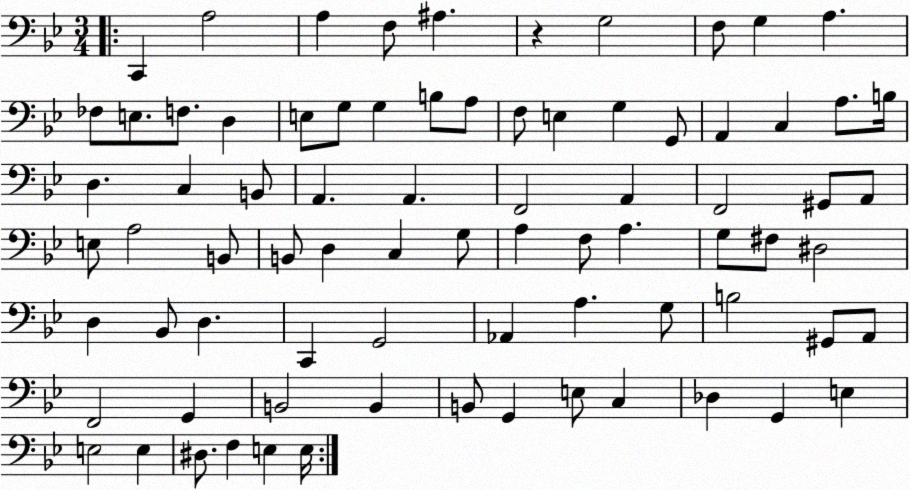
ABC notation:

X:1
T:
M:3/4
L:1/8
K:Bb clef=bass
|: C,,2 A,4 | A,2 F, ^A,3 | z2 G,4 | F, G,2 A,3 |
_F, =E,3/2 =F,3/2 D,2 | =E, G, G,2 =B, A, | F, =E,2 G,2 G,, | A,,2 C,2 A,3/2 =B,/2 |
D,3 C,2 =B,, | A,,3 A,,3 | F,,4 A,,2 | F,,4 ^G,, A,, |
=E, A,4 =B,, | =B,, D,2 C,2 G, | A,2 F, A,3 | G, ^F, ^D,4 |
D,2 B,, D,3 | C,,2 G,,4 | _A,,2 =A,3 G, | =B,4 ^G,, A,, |
F,,4 G,,2 | =B,,4 =B,,2 | =B,, G,,2 =E, C,2 | _D,2 G,,2 =E,2 |
=E,4 =E,2 | ^D,3/2 F,2 =E,2 =E,/2 :|